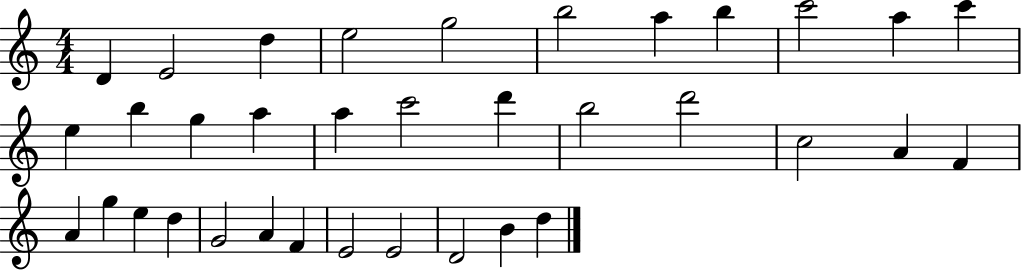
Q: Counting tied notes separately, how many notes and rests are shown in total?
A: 35